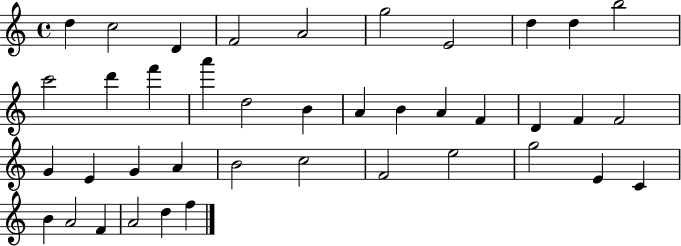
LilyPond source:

{
  \clef treble
  \time 4/4
  \defaultTimeSignature
  \key c \major
  d''4 c''2 d'4 | f'2 a'2 | g''2 e'2 | d''4 d''4 b''2 | \break c'''2 d'''4 f'''4 | a'''4 d''2 b'4 | a'4 b'4 a'4 f'4 | d'4 f'4 f'2 | \break g'4 e'4 g'4 a'4 | b'2 c''2 | f'2 e''2 | g''2 e'4 c'4 | \break b'4 a'2 f'4 | a'2 d''4 f''4 | \bar "|."
}